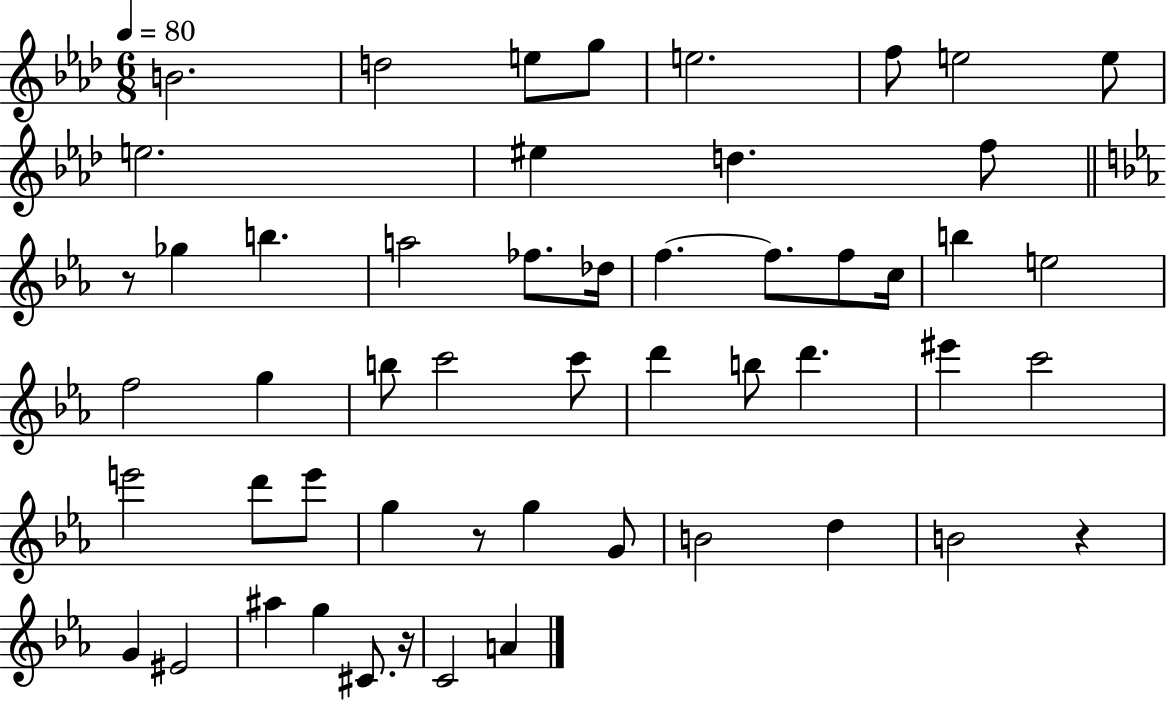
B4/h. D5/h E5/e G5/e E5/h. F5/e E5/h E5/e E5/h. E#5/q D5/q. F5/e R/e Gb5/q B5/q. A5/h Fb5/e. Db5/s F5/q. F5/e. F5/e C5/s B5/q E5/h F5/h G5/q B5/e C6/h C6/e D6/q B5/e D6/q. E#6/q C6/h E6/h D6/e E6/e G5/q R/e G5/q G4/e B4/h D5/q B4/h R/q G4/q E#4/h A#5/q G5/q C#4/e. R/s C4/h A4/q